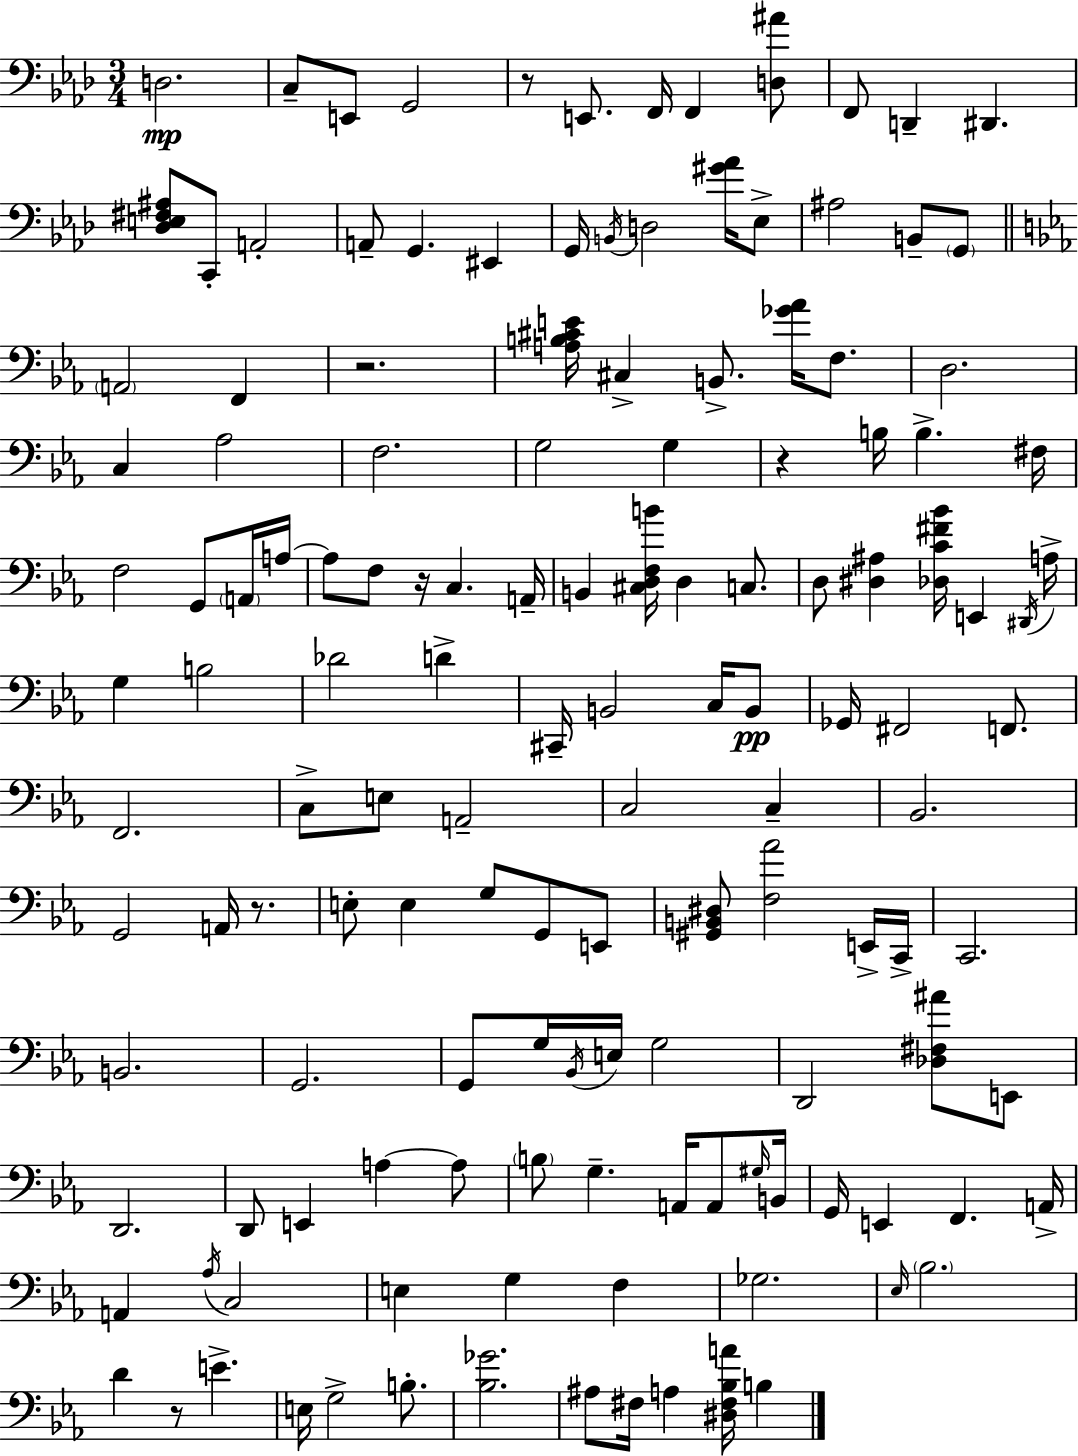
D3/h. C3/e E2/e G2/h R/e E2/e. F2/s F2/q [D3,A#4]/e F2/e D2/q D#2/q. [Db3,E3,F#3,A#3]/e C2/e A2/h A2/e G2/q. E#2/q G2/s {B2/s} D3/h [G#4,Ab4]/s Eb3/e A#3/h B2/e G2/e A2/h F2/q R/h. [A3,B3,C#4,E4]/s C#3/q B2/e. [Gb4,Ab4]/s F3/e. D3/h. C3/q Ab3/h F3/h. G3/h G3/q R/q B3/s B3/q. F#3/s F3/h G2/e A2/s A3/s A3/e F3/e R/s C3/q. A2/s B2/q [C#3,D3,F3,B4]/s D3/q C3/e. D3/e [D#3,A#3]/q [Db3,C4,F#4,Bb4]/s E2/q {D#2/s} A3/s G3/q B3/h Db4/h D4/q C#2/s B2/h C3/s B2/e Gb2/s F#2/h F2/e. F2/h. C3/e E3/e A2/h C3/h C3/q Bb2/h. G2/h A2/s R/e. E3/e E3/q G3/e G2/e E2/e [G#2,B2,D#3]/e [F3,Ab4]/h E2/s C2/s C2/h. B2/h. G2/h. G2/e G3/s {Bb2/s} E3/s G3/h D2/h [Db3,F#3,A#4]/e E2/e D2/h. D2/e E2/q A3/q A3/e B3/e G3/q. A2/s A2/e {G#3/s} B2/s G2/s E2/q F2/q. A2/s A2/q {Ab3/s} C3/h E3/q G3/q F3/q Gb3/h. {Eb3/s} Bb3/h. D4/q R/e E4/q. E3/s G3/h B3/e. [Bb3,Gb4]/h. A#3/e F#3/s A3/q [D#3,F#3,Bb3,A4]/s B3/q